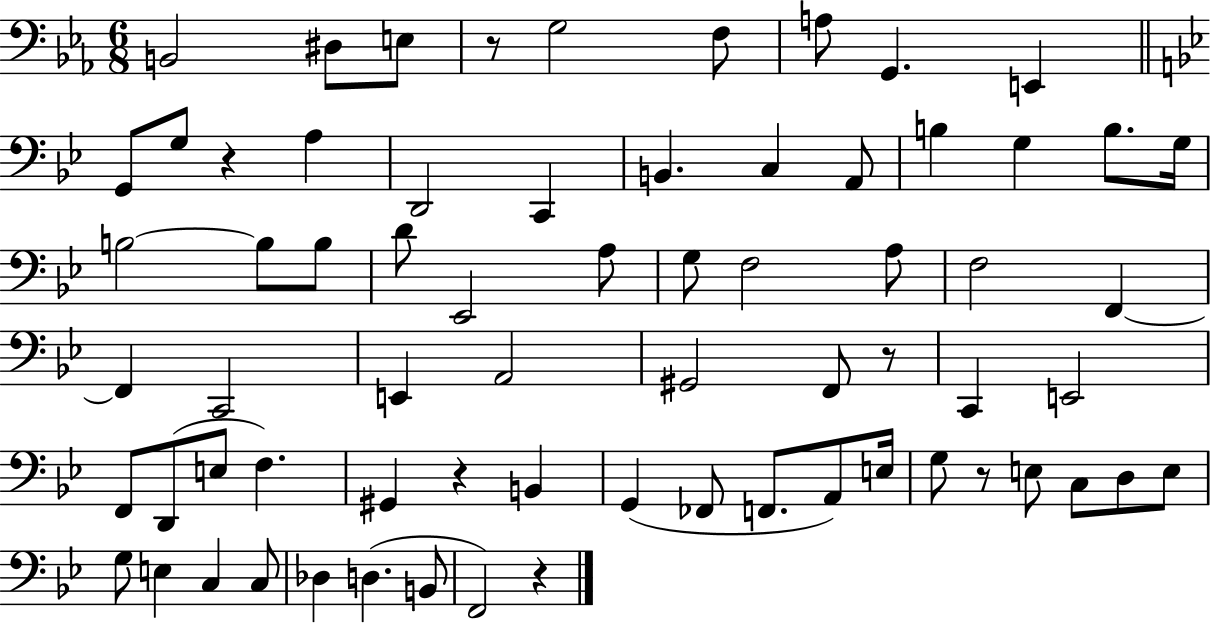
B2/h D#3/e E3/e R/e G3/h F3/e A3/e G2/q. E2/q G2/e G3/e R/q A3/q D2/h C2/q B2/q. C3/q A2/e B3/q G3/q B3/e. G3/s B3/h B3/e B3/e D4/e Eb2/h A3/e G3/e F3/h A3/e F3/h F2/q F2/q C2/h E2/q A2/h G#2/h F2/e R/e C2/q E2/h F2/e D2/e E3/e F3/q. G#2/q R/q B2/q G2/q Fb2/e F2/e. A2/e E3/s G3/e R/e E3/e C3/e D3/e E3/e G3/e E3/q C3/q C3/e Db3/q D3/q. B2/e F2/h R/q